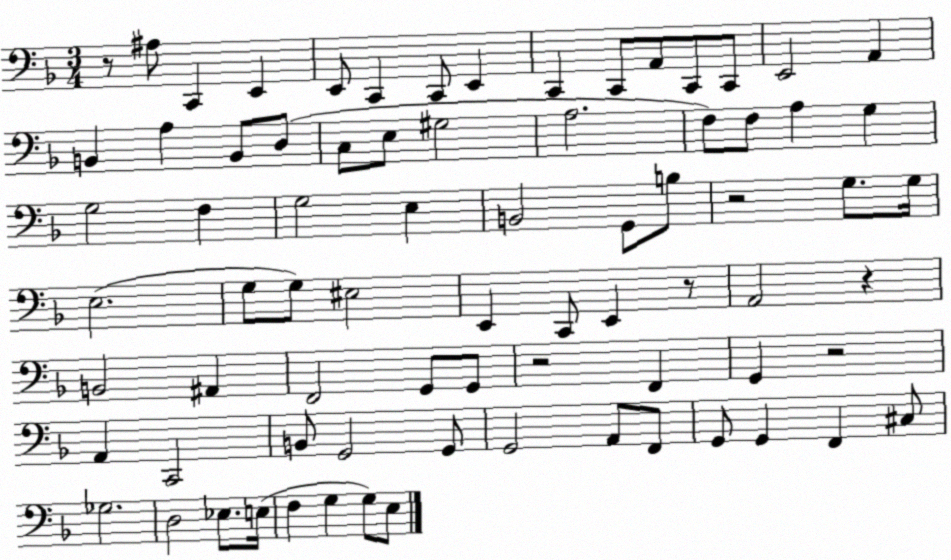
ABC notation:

X:1
T:
M:3/4
L:1/8
K:F clef=bass
z ^A, C,,2 E,,2 | E,, C,,2 C,, E,,2 | C,,2 C,, A,, C,, C,, | E,,4 A,,2 |
=B,,2 A,2 =B,, (D, | C, E, ^G,4 | A,6 | F,) F, A,2 G,2 |
G,4 F,2 | G,4 E,2 | =B,,4 G,, =B, | z4 G,3/2 G,/2 |
(E,6 | G, G,) ^E,4 | E,,2 C,, E,,2 z | A,,4 z2 |
=B,,4 ^A,,2 | F,,4 G,, G,, | z4 F,,2 | G,,2 z4 |
A,,2 C,,4 | =B,, G,,4 G,, | G,,4 A,, F,, | G,, G,,2 F,,2 ^C, |
_G,6 | D,4 _E,3/2 (=E,/2 | F,2 G,2 G,) E, |]